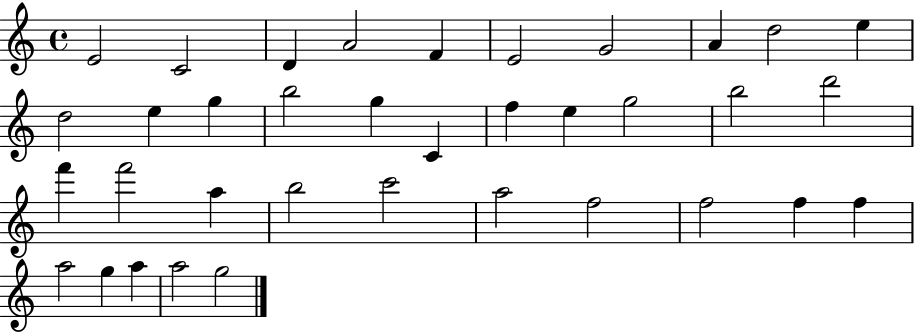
{
  \clef treble
  \time 4/4
  \defaultTimeSignature
  \key c \major
  e'2 c'2 | d'4 a'2 f'4 | e'2 g'2 | a'4 d''2 e''4 | \break d''2 e''4 g''4 | b''2 g''4 c'4 | f''4 e''4 g''2 | b''2 d'''2 | \break f'''4 f'''2 a''4 | b''2 c'''2 | a''2 f''2 | f''2 f''4 f''4 | \break a''2 g''4 a''4 | a''2 g''2 | \bar "|."
}